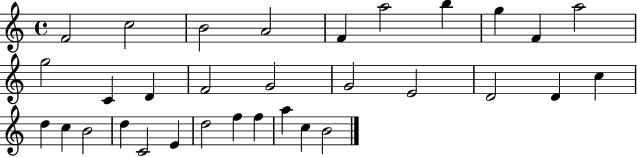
F4/h C5/h B4/h A4/h F4/q A5/h B5/q G5/q F4/q A5/h G5/h C4/q D4/q F4/h G4/h G4/h E4/h D4/h D4/q C5/q D5/q C5/q B4/h D5/q C4/h E4/q D5/h F5/q F5/q A5/q C5/q B4/h